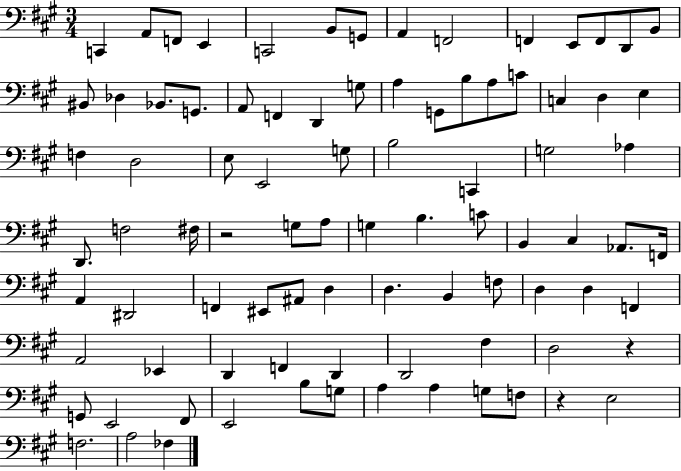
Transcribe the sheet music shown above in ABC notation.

X:1
T:
M:3/4
L:1/8
K:A clef=bass
=C,,2 A,, =F,, E,,2 | =C,,4 B,, =G,, | A,,2 =F,,4 | =F,,2 E,, =F,, D,, B,, |
^B,, _D,2 _B,,3/2 =G,,3/2 | A,, =F,,2 D,,2 =G, | A,2 =G,, B, A, =C | =C,2 D,2 E,2 |
=F,2 D,4 | E, E,,4 =G, | B,4 =C,,2 | =G,4 _A,2 |
D,,3/2 =F,4 ^F,/2 | z4 =G, A, | =G,2 B,3 =C | B,,2 C,2 _A,,3/2 =F,,/2 |
A,,2 ^D,,4 | =F,,2 ^E,, ^A,, D,2 | D,3 B,,2 =F, | D,2 D,2 =F,,2 |
A,,4 _E,,2 | D,,2 =F,,2 D,,2 | D,,4 F,2 | D,4 z2 |
=G,, E,,4 F,, | E,,4 B, =G, | A,2 A,2 =G, =F, | z2 E,4 |
=F,6 | A,4 _F,2 |]